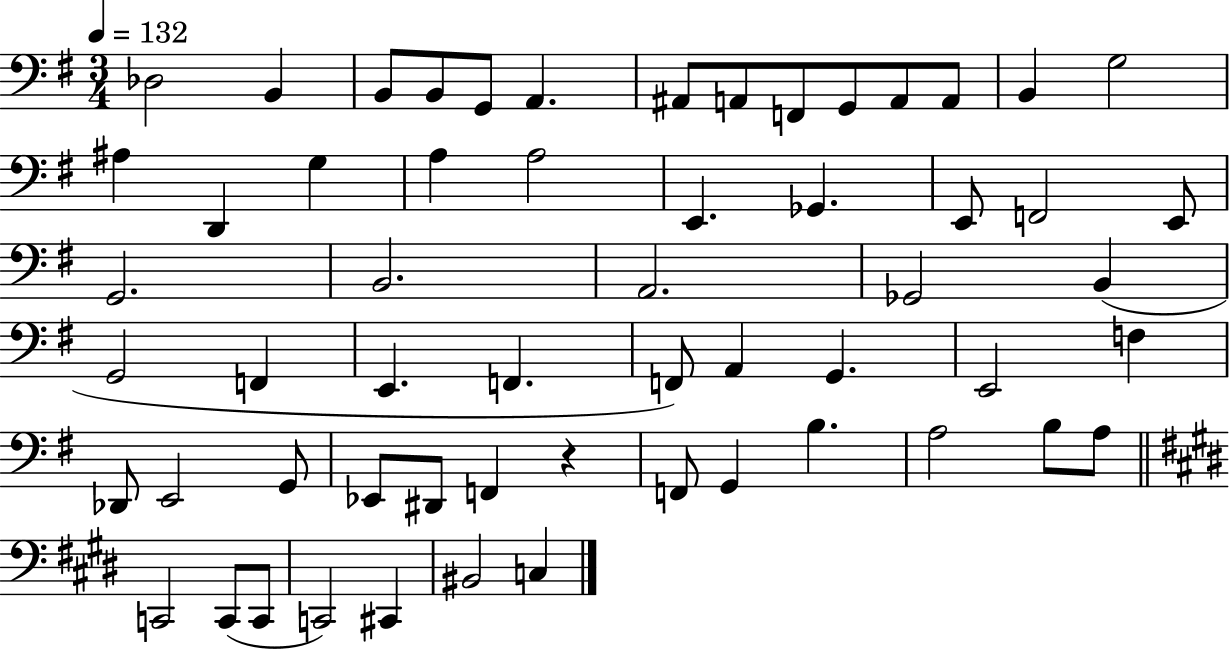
{
  \clef bass
  \numericTimeSignature
  \time 3/4
  \key g \major
  \tempo 4 = 132
  des2 b,4 | b,8 b,8 g,8 a,4. | ais,8 a,8 f,8 g,8 a,8 a,8 | b,4 g2 | \break ais4 d,4 g4 | a4 a2 | e,4. ges,4. | e,8 f,2 e,8 | \break g,2. | b,2. | a,2. | ges,2 b,4( | \break g,2 f,4 | e,4. f,4. | f,8) a,4 g,4. | e,2 f4 | \break des,8 e,2 g,8 | ees,8 dis,8 f,4 r4 | f,8 g,4 b4. | a2 b8 a8 | \break \bar "||" \break \key e \major c,2 c,8( c,8 | c,2) cis,4 | bis,2 c4 | \bar "|."
}